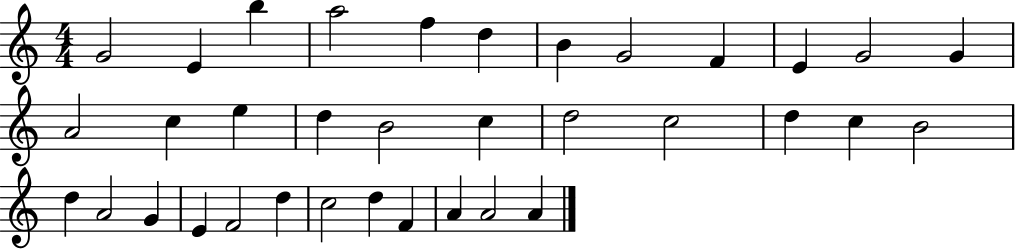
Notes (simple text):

G4/h E4/q B5/q A5/h F5/q D5/q B4/q G4/h F4/q E4/q G4/h G4/q A4/h C5/q E5/q D5/q B4/h C5/q D5/h C5/h D5/q C5/q B4/h D5/q A4/h G4/q E4/q F4/h D5/q C5/h D5/q F4/q A4/q A4/h A4/q